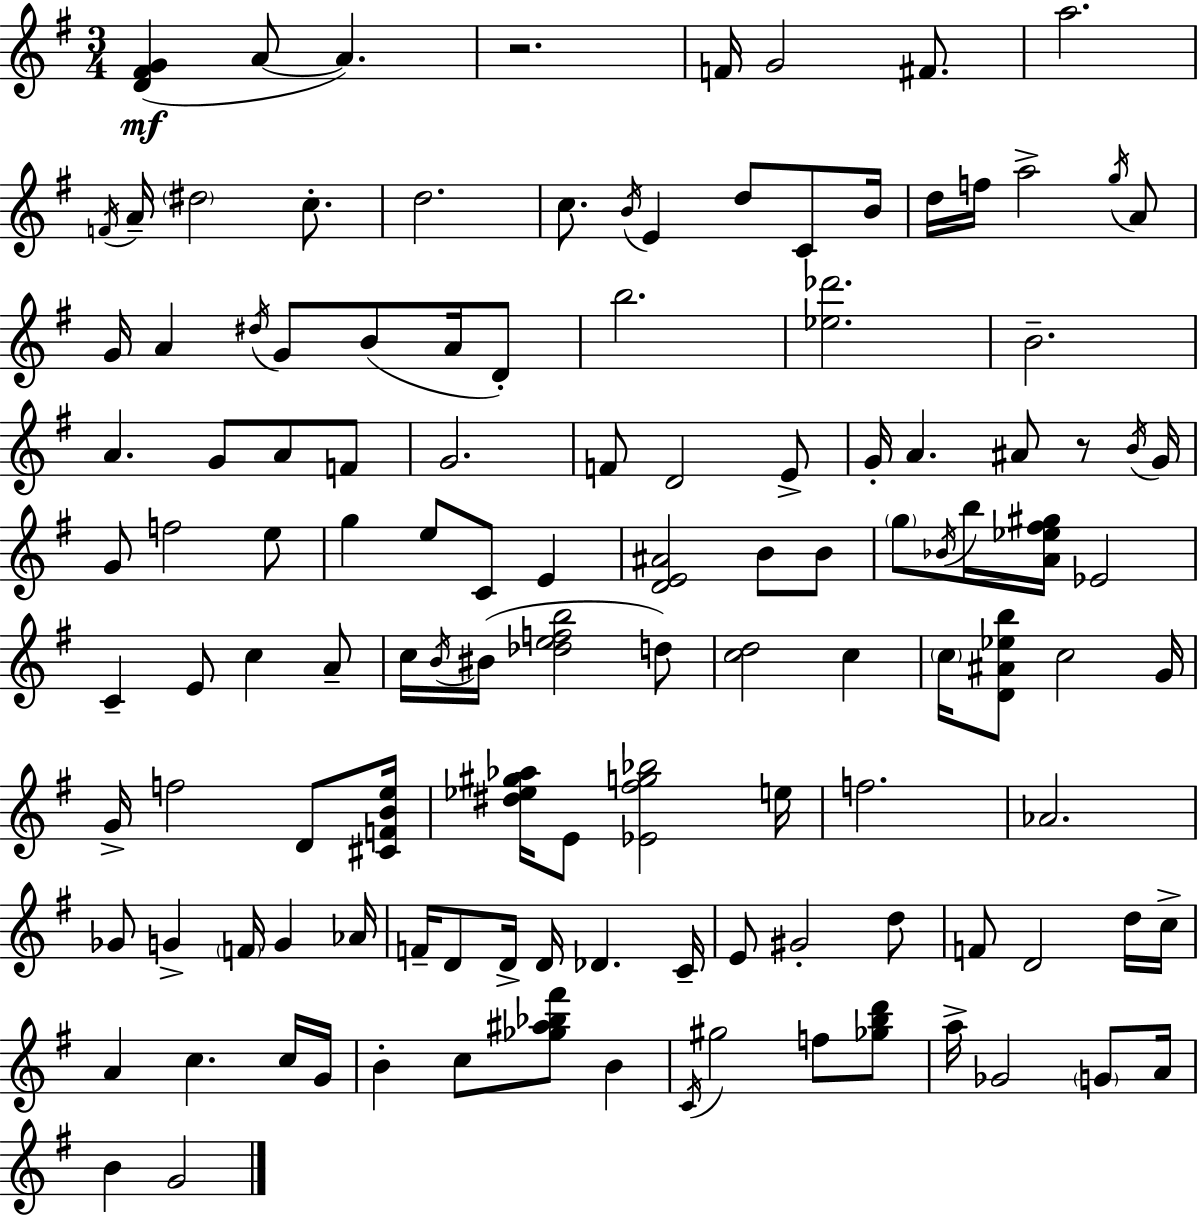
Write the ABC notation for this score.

X:1
T:
M:3/4
L:1/8
K:G
(!mf![DFG]2 A- A3) | z6 | =F/2 G4 ^F3/2 | a6 |
{/=F/2} !tenuto!A/2 ^d4 .c3/2 | d6 | c3/2 {/B/2} E2 d C B/2 | d/2 =f/2 !accent!a4 {/g/2} A |
G/2 A2 {/^d/2} G (B A/2 .=D) | b6 | [_e_d']6 | !tenuto!B6 |
A3 G A =F | G6 | =F D4 !accent!E | .G/2 A3 ^A z {/B/2} G/2 |
G =f4 e | g2 e C E2 | [DE^A]4 B B | g {/_B/2} =b/2 [A_ef^g]/2 _E4 |
!tenuto!C2 E c2 !tenuto!A | c/2 {/B/2} (^B/2 [_de=f=b]4 =d) | [cd]4 c2 | c/2 [D^A_eb] c4 G/2 |
!accent!G/2 =f4 D [^C=FBe]/2 | [^d_e^g_a]/2 =E [_Ef=g_b]4 =e/2 | =f6 | _A6 |
_G !accent!=G2 =F/2 =G2 _A/2 | !tenuto!=F/2 D !accent!D/2 D/2 _D3 !tenuto!C/2 | E .^G4 d | =F D4 d/2 !accent!c/2 |
A2 c3 c/2 G/2 | .B2 c [_g^a_bf'] =B2 | {/C/2} ^g4 =f [_gbd'] | !accent!a/2 _G4 =G A/2 |
B2 G4 |]